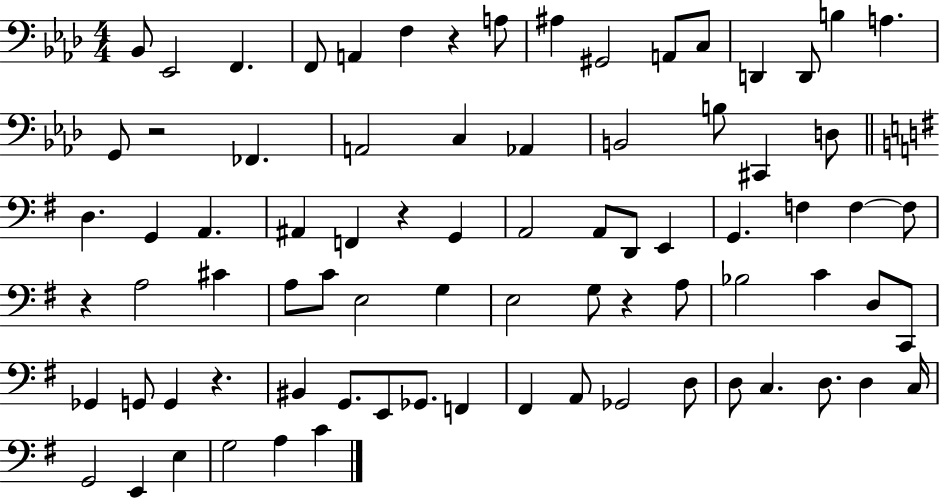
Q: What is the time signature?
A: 4/4